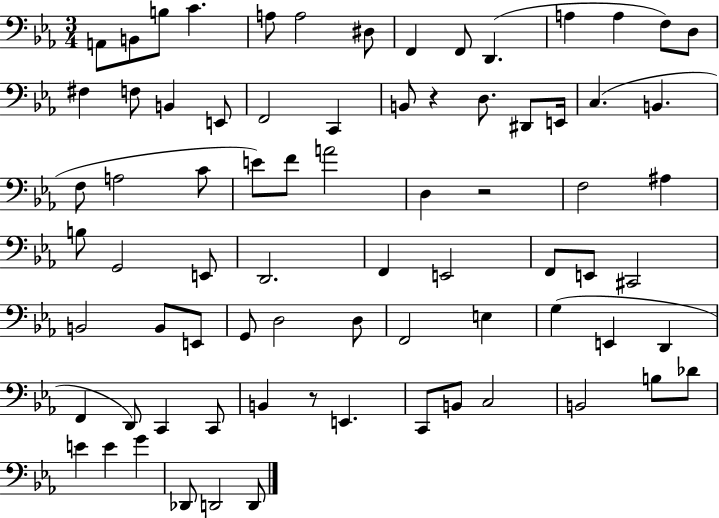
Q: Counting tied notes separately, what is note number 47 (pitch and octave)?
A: E2